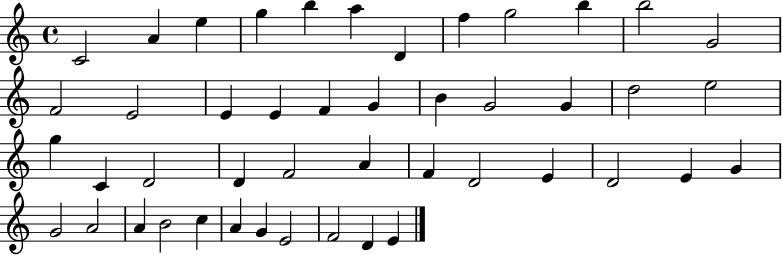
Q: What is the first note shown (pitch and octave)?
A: C4